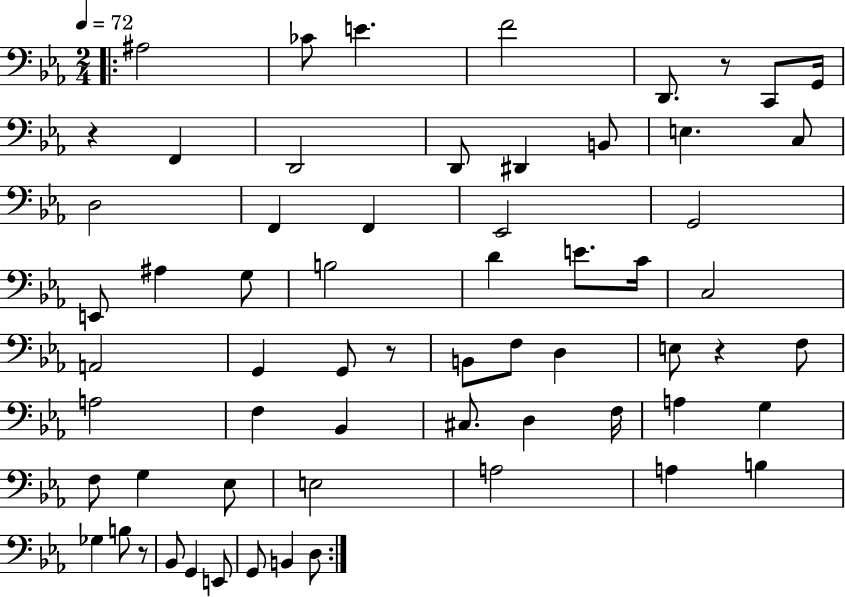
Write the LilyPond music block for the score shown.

{
  \clef bass
  \numericTimeSignature
  \time 2/4
  \key ees \major
  \tempo 4 = 72
  \repeat volta 2 { \bar ".|:" ais2 | ces'8 e'4. | f'2 | d,8. r8 c,8 g,16 | \break r4 f,4 | d,2 | d,8 dis,4 b,8 | e4. c8 | \break d2 | f,4 f,4 | ees,2 | g,2 | \break e,8 ais4 g8 | b2 | d'4 e'8. c'16 | c2 | \break a,2 | g,4 g,8 r8 | b,8 f8 d4 | e8 r4 f8 | \break a2 | f4 bes,4 | cis8. d4 f16 | a4 g4 | \break f8 g4 ees8 | e2 | a2 | a4 b4 | \break ges4 b8 r8 | bes,8 g,4 e,8 | g,8 b,4 d8 | }
}